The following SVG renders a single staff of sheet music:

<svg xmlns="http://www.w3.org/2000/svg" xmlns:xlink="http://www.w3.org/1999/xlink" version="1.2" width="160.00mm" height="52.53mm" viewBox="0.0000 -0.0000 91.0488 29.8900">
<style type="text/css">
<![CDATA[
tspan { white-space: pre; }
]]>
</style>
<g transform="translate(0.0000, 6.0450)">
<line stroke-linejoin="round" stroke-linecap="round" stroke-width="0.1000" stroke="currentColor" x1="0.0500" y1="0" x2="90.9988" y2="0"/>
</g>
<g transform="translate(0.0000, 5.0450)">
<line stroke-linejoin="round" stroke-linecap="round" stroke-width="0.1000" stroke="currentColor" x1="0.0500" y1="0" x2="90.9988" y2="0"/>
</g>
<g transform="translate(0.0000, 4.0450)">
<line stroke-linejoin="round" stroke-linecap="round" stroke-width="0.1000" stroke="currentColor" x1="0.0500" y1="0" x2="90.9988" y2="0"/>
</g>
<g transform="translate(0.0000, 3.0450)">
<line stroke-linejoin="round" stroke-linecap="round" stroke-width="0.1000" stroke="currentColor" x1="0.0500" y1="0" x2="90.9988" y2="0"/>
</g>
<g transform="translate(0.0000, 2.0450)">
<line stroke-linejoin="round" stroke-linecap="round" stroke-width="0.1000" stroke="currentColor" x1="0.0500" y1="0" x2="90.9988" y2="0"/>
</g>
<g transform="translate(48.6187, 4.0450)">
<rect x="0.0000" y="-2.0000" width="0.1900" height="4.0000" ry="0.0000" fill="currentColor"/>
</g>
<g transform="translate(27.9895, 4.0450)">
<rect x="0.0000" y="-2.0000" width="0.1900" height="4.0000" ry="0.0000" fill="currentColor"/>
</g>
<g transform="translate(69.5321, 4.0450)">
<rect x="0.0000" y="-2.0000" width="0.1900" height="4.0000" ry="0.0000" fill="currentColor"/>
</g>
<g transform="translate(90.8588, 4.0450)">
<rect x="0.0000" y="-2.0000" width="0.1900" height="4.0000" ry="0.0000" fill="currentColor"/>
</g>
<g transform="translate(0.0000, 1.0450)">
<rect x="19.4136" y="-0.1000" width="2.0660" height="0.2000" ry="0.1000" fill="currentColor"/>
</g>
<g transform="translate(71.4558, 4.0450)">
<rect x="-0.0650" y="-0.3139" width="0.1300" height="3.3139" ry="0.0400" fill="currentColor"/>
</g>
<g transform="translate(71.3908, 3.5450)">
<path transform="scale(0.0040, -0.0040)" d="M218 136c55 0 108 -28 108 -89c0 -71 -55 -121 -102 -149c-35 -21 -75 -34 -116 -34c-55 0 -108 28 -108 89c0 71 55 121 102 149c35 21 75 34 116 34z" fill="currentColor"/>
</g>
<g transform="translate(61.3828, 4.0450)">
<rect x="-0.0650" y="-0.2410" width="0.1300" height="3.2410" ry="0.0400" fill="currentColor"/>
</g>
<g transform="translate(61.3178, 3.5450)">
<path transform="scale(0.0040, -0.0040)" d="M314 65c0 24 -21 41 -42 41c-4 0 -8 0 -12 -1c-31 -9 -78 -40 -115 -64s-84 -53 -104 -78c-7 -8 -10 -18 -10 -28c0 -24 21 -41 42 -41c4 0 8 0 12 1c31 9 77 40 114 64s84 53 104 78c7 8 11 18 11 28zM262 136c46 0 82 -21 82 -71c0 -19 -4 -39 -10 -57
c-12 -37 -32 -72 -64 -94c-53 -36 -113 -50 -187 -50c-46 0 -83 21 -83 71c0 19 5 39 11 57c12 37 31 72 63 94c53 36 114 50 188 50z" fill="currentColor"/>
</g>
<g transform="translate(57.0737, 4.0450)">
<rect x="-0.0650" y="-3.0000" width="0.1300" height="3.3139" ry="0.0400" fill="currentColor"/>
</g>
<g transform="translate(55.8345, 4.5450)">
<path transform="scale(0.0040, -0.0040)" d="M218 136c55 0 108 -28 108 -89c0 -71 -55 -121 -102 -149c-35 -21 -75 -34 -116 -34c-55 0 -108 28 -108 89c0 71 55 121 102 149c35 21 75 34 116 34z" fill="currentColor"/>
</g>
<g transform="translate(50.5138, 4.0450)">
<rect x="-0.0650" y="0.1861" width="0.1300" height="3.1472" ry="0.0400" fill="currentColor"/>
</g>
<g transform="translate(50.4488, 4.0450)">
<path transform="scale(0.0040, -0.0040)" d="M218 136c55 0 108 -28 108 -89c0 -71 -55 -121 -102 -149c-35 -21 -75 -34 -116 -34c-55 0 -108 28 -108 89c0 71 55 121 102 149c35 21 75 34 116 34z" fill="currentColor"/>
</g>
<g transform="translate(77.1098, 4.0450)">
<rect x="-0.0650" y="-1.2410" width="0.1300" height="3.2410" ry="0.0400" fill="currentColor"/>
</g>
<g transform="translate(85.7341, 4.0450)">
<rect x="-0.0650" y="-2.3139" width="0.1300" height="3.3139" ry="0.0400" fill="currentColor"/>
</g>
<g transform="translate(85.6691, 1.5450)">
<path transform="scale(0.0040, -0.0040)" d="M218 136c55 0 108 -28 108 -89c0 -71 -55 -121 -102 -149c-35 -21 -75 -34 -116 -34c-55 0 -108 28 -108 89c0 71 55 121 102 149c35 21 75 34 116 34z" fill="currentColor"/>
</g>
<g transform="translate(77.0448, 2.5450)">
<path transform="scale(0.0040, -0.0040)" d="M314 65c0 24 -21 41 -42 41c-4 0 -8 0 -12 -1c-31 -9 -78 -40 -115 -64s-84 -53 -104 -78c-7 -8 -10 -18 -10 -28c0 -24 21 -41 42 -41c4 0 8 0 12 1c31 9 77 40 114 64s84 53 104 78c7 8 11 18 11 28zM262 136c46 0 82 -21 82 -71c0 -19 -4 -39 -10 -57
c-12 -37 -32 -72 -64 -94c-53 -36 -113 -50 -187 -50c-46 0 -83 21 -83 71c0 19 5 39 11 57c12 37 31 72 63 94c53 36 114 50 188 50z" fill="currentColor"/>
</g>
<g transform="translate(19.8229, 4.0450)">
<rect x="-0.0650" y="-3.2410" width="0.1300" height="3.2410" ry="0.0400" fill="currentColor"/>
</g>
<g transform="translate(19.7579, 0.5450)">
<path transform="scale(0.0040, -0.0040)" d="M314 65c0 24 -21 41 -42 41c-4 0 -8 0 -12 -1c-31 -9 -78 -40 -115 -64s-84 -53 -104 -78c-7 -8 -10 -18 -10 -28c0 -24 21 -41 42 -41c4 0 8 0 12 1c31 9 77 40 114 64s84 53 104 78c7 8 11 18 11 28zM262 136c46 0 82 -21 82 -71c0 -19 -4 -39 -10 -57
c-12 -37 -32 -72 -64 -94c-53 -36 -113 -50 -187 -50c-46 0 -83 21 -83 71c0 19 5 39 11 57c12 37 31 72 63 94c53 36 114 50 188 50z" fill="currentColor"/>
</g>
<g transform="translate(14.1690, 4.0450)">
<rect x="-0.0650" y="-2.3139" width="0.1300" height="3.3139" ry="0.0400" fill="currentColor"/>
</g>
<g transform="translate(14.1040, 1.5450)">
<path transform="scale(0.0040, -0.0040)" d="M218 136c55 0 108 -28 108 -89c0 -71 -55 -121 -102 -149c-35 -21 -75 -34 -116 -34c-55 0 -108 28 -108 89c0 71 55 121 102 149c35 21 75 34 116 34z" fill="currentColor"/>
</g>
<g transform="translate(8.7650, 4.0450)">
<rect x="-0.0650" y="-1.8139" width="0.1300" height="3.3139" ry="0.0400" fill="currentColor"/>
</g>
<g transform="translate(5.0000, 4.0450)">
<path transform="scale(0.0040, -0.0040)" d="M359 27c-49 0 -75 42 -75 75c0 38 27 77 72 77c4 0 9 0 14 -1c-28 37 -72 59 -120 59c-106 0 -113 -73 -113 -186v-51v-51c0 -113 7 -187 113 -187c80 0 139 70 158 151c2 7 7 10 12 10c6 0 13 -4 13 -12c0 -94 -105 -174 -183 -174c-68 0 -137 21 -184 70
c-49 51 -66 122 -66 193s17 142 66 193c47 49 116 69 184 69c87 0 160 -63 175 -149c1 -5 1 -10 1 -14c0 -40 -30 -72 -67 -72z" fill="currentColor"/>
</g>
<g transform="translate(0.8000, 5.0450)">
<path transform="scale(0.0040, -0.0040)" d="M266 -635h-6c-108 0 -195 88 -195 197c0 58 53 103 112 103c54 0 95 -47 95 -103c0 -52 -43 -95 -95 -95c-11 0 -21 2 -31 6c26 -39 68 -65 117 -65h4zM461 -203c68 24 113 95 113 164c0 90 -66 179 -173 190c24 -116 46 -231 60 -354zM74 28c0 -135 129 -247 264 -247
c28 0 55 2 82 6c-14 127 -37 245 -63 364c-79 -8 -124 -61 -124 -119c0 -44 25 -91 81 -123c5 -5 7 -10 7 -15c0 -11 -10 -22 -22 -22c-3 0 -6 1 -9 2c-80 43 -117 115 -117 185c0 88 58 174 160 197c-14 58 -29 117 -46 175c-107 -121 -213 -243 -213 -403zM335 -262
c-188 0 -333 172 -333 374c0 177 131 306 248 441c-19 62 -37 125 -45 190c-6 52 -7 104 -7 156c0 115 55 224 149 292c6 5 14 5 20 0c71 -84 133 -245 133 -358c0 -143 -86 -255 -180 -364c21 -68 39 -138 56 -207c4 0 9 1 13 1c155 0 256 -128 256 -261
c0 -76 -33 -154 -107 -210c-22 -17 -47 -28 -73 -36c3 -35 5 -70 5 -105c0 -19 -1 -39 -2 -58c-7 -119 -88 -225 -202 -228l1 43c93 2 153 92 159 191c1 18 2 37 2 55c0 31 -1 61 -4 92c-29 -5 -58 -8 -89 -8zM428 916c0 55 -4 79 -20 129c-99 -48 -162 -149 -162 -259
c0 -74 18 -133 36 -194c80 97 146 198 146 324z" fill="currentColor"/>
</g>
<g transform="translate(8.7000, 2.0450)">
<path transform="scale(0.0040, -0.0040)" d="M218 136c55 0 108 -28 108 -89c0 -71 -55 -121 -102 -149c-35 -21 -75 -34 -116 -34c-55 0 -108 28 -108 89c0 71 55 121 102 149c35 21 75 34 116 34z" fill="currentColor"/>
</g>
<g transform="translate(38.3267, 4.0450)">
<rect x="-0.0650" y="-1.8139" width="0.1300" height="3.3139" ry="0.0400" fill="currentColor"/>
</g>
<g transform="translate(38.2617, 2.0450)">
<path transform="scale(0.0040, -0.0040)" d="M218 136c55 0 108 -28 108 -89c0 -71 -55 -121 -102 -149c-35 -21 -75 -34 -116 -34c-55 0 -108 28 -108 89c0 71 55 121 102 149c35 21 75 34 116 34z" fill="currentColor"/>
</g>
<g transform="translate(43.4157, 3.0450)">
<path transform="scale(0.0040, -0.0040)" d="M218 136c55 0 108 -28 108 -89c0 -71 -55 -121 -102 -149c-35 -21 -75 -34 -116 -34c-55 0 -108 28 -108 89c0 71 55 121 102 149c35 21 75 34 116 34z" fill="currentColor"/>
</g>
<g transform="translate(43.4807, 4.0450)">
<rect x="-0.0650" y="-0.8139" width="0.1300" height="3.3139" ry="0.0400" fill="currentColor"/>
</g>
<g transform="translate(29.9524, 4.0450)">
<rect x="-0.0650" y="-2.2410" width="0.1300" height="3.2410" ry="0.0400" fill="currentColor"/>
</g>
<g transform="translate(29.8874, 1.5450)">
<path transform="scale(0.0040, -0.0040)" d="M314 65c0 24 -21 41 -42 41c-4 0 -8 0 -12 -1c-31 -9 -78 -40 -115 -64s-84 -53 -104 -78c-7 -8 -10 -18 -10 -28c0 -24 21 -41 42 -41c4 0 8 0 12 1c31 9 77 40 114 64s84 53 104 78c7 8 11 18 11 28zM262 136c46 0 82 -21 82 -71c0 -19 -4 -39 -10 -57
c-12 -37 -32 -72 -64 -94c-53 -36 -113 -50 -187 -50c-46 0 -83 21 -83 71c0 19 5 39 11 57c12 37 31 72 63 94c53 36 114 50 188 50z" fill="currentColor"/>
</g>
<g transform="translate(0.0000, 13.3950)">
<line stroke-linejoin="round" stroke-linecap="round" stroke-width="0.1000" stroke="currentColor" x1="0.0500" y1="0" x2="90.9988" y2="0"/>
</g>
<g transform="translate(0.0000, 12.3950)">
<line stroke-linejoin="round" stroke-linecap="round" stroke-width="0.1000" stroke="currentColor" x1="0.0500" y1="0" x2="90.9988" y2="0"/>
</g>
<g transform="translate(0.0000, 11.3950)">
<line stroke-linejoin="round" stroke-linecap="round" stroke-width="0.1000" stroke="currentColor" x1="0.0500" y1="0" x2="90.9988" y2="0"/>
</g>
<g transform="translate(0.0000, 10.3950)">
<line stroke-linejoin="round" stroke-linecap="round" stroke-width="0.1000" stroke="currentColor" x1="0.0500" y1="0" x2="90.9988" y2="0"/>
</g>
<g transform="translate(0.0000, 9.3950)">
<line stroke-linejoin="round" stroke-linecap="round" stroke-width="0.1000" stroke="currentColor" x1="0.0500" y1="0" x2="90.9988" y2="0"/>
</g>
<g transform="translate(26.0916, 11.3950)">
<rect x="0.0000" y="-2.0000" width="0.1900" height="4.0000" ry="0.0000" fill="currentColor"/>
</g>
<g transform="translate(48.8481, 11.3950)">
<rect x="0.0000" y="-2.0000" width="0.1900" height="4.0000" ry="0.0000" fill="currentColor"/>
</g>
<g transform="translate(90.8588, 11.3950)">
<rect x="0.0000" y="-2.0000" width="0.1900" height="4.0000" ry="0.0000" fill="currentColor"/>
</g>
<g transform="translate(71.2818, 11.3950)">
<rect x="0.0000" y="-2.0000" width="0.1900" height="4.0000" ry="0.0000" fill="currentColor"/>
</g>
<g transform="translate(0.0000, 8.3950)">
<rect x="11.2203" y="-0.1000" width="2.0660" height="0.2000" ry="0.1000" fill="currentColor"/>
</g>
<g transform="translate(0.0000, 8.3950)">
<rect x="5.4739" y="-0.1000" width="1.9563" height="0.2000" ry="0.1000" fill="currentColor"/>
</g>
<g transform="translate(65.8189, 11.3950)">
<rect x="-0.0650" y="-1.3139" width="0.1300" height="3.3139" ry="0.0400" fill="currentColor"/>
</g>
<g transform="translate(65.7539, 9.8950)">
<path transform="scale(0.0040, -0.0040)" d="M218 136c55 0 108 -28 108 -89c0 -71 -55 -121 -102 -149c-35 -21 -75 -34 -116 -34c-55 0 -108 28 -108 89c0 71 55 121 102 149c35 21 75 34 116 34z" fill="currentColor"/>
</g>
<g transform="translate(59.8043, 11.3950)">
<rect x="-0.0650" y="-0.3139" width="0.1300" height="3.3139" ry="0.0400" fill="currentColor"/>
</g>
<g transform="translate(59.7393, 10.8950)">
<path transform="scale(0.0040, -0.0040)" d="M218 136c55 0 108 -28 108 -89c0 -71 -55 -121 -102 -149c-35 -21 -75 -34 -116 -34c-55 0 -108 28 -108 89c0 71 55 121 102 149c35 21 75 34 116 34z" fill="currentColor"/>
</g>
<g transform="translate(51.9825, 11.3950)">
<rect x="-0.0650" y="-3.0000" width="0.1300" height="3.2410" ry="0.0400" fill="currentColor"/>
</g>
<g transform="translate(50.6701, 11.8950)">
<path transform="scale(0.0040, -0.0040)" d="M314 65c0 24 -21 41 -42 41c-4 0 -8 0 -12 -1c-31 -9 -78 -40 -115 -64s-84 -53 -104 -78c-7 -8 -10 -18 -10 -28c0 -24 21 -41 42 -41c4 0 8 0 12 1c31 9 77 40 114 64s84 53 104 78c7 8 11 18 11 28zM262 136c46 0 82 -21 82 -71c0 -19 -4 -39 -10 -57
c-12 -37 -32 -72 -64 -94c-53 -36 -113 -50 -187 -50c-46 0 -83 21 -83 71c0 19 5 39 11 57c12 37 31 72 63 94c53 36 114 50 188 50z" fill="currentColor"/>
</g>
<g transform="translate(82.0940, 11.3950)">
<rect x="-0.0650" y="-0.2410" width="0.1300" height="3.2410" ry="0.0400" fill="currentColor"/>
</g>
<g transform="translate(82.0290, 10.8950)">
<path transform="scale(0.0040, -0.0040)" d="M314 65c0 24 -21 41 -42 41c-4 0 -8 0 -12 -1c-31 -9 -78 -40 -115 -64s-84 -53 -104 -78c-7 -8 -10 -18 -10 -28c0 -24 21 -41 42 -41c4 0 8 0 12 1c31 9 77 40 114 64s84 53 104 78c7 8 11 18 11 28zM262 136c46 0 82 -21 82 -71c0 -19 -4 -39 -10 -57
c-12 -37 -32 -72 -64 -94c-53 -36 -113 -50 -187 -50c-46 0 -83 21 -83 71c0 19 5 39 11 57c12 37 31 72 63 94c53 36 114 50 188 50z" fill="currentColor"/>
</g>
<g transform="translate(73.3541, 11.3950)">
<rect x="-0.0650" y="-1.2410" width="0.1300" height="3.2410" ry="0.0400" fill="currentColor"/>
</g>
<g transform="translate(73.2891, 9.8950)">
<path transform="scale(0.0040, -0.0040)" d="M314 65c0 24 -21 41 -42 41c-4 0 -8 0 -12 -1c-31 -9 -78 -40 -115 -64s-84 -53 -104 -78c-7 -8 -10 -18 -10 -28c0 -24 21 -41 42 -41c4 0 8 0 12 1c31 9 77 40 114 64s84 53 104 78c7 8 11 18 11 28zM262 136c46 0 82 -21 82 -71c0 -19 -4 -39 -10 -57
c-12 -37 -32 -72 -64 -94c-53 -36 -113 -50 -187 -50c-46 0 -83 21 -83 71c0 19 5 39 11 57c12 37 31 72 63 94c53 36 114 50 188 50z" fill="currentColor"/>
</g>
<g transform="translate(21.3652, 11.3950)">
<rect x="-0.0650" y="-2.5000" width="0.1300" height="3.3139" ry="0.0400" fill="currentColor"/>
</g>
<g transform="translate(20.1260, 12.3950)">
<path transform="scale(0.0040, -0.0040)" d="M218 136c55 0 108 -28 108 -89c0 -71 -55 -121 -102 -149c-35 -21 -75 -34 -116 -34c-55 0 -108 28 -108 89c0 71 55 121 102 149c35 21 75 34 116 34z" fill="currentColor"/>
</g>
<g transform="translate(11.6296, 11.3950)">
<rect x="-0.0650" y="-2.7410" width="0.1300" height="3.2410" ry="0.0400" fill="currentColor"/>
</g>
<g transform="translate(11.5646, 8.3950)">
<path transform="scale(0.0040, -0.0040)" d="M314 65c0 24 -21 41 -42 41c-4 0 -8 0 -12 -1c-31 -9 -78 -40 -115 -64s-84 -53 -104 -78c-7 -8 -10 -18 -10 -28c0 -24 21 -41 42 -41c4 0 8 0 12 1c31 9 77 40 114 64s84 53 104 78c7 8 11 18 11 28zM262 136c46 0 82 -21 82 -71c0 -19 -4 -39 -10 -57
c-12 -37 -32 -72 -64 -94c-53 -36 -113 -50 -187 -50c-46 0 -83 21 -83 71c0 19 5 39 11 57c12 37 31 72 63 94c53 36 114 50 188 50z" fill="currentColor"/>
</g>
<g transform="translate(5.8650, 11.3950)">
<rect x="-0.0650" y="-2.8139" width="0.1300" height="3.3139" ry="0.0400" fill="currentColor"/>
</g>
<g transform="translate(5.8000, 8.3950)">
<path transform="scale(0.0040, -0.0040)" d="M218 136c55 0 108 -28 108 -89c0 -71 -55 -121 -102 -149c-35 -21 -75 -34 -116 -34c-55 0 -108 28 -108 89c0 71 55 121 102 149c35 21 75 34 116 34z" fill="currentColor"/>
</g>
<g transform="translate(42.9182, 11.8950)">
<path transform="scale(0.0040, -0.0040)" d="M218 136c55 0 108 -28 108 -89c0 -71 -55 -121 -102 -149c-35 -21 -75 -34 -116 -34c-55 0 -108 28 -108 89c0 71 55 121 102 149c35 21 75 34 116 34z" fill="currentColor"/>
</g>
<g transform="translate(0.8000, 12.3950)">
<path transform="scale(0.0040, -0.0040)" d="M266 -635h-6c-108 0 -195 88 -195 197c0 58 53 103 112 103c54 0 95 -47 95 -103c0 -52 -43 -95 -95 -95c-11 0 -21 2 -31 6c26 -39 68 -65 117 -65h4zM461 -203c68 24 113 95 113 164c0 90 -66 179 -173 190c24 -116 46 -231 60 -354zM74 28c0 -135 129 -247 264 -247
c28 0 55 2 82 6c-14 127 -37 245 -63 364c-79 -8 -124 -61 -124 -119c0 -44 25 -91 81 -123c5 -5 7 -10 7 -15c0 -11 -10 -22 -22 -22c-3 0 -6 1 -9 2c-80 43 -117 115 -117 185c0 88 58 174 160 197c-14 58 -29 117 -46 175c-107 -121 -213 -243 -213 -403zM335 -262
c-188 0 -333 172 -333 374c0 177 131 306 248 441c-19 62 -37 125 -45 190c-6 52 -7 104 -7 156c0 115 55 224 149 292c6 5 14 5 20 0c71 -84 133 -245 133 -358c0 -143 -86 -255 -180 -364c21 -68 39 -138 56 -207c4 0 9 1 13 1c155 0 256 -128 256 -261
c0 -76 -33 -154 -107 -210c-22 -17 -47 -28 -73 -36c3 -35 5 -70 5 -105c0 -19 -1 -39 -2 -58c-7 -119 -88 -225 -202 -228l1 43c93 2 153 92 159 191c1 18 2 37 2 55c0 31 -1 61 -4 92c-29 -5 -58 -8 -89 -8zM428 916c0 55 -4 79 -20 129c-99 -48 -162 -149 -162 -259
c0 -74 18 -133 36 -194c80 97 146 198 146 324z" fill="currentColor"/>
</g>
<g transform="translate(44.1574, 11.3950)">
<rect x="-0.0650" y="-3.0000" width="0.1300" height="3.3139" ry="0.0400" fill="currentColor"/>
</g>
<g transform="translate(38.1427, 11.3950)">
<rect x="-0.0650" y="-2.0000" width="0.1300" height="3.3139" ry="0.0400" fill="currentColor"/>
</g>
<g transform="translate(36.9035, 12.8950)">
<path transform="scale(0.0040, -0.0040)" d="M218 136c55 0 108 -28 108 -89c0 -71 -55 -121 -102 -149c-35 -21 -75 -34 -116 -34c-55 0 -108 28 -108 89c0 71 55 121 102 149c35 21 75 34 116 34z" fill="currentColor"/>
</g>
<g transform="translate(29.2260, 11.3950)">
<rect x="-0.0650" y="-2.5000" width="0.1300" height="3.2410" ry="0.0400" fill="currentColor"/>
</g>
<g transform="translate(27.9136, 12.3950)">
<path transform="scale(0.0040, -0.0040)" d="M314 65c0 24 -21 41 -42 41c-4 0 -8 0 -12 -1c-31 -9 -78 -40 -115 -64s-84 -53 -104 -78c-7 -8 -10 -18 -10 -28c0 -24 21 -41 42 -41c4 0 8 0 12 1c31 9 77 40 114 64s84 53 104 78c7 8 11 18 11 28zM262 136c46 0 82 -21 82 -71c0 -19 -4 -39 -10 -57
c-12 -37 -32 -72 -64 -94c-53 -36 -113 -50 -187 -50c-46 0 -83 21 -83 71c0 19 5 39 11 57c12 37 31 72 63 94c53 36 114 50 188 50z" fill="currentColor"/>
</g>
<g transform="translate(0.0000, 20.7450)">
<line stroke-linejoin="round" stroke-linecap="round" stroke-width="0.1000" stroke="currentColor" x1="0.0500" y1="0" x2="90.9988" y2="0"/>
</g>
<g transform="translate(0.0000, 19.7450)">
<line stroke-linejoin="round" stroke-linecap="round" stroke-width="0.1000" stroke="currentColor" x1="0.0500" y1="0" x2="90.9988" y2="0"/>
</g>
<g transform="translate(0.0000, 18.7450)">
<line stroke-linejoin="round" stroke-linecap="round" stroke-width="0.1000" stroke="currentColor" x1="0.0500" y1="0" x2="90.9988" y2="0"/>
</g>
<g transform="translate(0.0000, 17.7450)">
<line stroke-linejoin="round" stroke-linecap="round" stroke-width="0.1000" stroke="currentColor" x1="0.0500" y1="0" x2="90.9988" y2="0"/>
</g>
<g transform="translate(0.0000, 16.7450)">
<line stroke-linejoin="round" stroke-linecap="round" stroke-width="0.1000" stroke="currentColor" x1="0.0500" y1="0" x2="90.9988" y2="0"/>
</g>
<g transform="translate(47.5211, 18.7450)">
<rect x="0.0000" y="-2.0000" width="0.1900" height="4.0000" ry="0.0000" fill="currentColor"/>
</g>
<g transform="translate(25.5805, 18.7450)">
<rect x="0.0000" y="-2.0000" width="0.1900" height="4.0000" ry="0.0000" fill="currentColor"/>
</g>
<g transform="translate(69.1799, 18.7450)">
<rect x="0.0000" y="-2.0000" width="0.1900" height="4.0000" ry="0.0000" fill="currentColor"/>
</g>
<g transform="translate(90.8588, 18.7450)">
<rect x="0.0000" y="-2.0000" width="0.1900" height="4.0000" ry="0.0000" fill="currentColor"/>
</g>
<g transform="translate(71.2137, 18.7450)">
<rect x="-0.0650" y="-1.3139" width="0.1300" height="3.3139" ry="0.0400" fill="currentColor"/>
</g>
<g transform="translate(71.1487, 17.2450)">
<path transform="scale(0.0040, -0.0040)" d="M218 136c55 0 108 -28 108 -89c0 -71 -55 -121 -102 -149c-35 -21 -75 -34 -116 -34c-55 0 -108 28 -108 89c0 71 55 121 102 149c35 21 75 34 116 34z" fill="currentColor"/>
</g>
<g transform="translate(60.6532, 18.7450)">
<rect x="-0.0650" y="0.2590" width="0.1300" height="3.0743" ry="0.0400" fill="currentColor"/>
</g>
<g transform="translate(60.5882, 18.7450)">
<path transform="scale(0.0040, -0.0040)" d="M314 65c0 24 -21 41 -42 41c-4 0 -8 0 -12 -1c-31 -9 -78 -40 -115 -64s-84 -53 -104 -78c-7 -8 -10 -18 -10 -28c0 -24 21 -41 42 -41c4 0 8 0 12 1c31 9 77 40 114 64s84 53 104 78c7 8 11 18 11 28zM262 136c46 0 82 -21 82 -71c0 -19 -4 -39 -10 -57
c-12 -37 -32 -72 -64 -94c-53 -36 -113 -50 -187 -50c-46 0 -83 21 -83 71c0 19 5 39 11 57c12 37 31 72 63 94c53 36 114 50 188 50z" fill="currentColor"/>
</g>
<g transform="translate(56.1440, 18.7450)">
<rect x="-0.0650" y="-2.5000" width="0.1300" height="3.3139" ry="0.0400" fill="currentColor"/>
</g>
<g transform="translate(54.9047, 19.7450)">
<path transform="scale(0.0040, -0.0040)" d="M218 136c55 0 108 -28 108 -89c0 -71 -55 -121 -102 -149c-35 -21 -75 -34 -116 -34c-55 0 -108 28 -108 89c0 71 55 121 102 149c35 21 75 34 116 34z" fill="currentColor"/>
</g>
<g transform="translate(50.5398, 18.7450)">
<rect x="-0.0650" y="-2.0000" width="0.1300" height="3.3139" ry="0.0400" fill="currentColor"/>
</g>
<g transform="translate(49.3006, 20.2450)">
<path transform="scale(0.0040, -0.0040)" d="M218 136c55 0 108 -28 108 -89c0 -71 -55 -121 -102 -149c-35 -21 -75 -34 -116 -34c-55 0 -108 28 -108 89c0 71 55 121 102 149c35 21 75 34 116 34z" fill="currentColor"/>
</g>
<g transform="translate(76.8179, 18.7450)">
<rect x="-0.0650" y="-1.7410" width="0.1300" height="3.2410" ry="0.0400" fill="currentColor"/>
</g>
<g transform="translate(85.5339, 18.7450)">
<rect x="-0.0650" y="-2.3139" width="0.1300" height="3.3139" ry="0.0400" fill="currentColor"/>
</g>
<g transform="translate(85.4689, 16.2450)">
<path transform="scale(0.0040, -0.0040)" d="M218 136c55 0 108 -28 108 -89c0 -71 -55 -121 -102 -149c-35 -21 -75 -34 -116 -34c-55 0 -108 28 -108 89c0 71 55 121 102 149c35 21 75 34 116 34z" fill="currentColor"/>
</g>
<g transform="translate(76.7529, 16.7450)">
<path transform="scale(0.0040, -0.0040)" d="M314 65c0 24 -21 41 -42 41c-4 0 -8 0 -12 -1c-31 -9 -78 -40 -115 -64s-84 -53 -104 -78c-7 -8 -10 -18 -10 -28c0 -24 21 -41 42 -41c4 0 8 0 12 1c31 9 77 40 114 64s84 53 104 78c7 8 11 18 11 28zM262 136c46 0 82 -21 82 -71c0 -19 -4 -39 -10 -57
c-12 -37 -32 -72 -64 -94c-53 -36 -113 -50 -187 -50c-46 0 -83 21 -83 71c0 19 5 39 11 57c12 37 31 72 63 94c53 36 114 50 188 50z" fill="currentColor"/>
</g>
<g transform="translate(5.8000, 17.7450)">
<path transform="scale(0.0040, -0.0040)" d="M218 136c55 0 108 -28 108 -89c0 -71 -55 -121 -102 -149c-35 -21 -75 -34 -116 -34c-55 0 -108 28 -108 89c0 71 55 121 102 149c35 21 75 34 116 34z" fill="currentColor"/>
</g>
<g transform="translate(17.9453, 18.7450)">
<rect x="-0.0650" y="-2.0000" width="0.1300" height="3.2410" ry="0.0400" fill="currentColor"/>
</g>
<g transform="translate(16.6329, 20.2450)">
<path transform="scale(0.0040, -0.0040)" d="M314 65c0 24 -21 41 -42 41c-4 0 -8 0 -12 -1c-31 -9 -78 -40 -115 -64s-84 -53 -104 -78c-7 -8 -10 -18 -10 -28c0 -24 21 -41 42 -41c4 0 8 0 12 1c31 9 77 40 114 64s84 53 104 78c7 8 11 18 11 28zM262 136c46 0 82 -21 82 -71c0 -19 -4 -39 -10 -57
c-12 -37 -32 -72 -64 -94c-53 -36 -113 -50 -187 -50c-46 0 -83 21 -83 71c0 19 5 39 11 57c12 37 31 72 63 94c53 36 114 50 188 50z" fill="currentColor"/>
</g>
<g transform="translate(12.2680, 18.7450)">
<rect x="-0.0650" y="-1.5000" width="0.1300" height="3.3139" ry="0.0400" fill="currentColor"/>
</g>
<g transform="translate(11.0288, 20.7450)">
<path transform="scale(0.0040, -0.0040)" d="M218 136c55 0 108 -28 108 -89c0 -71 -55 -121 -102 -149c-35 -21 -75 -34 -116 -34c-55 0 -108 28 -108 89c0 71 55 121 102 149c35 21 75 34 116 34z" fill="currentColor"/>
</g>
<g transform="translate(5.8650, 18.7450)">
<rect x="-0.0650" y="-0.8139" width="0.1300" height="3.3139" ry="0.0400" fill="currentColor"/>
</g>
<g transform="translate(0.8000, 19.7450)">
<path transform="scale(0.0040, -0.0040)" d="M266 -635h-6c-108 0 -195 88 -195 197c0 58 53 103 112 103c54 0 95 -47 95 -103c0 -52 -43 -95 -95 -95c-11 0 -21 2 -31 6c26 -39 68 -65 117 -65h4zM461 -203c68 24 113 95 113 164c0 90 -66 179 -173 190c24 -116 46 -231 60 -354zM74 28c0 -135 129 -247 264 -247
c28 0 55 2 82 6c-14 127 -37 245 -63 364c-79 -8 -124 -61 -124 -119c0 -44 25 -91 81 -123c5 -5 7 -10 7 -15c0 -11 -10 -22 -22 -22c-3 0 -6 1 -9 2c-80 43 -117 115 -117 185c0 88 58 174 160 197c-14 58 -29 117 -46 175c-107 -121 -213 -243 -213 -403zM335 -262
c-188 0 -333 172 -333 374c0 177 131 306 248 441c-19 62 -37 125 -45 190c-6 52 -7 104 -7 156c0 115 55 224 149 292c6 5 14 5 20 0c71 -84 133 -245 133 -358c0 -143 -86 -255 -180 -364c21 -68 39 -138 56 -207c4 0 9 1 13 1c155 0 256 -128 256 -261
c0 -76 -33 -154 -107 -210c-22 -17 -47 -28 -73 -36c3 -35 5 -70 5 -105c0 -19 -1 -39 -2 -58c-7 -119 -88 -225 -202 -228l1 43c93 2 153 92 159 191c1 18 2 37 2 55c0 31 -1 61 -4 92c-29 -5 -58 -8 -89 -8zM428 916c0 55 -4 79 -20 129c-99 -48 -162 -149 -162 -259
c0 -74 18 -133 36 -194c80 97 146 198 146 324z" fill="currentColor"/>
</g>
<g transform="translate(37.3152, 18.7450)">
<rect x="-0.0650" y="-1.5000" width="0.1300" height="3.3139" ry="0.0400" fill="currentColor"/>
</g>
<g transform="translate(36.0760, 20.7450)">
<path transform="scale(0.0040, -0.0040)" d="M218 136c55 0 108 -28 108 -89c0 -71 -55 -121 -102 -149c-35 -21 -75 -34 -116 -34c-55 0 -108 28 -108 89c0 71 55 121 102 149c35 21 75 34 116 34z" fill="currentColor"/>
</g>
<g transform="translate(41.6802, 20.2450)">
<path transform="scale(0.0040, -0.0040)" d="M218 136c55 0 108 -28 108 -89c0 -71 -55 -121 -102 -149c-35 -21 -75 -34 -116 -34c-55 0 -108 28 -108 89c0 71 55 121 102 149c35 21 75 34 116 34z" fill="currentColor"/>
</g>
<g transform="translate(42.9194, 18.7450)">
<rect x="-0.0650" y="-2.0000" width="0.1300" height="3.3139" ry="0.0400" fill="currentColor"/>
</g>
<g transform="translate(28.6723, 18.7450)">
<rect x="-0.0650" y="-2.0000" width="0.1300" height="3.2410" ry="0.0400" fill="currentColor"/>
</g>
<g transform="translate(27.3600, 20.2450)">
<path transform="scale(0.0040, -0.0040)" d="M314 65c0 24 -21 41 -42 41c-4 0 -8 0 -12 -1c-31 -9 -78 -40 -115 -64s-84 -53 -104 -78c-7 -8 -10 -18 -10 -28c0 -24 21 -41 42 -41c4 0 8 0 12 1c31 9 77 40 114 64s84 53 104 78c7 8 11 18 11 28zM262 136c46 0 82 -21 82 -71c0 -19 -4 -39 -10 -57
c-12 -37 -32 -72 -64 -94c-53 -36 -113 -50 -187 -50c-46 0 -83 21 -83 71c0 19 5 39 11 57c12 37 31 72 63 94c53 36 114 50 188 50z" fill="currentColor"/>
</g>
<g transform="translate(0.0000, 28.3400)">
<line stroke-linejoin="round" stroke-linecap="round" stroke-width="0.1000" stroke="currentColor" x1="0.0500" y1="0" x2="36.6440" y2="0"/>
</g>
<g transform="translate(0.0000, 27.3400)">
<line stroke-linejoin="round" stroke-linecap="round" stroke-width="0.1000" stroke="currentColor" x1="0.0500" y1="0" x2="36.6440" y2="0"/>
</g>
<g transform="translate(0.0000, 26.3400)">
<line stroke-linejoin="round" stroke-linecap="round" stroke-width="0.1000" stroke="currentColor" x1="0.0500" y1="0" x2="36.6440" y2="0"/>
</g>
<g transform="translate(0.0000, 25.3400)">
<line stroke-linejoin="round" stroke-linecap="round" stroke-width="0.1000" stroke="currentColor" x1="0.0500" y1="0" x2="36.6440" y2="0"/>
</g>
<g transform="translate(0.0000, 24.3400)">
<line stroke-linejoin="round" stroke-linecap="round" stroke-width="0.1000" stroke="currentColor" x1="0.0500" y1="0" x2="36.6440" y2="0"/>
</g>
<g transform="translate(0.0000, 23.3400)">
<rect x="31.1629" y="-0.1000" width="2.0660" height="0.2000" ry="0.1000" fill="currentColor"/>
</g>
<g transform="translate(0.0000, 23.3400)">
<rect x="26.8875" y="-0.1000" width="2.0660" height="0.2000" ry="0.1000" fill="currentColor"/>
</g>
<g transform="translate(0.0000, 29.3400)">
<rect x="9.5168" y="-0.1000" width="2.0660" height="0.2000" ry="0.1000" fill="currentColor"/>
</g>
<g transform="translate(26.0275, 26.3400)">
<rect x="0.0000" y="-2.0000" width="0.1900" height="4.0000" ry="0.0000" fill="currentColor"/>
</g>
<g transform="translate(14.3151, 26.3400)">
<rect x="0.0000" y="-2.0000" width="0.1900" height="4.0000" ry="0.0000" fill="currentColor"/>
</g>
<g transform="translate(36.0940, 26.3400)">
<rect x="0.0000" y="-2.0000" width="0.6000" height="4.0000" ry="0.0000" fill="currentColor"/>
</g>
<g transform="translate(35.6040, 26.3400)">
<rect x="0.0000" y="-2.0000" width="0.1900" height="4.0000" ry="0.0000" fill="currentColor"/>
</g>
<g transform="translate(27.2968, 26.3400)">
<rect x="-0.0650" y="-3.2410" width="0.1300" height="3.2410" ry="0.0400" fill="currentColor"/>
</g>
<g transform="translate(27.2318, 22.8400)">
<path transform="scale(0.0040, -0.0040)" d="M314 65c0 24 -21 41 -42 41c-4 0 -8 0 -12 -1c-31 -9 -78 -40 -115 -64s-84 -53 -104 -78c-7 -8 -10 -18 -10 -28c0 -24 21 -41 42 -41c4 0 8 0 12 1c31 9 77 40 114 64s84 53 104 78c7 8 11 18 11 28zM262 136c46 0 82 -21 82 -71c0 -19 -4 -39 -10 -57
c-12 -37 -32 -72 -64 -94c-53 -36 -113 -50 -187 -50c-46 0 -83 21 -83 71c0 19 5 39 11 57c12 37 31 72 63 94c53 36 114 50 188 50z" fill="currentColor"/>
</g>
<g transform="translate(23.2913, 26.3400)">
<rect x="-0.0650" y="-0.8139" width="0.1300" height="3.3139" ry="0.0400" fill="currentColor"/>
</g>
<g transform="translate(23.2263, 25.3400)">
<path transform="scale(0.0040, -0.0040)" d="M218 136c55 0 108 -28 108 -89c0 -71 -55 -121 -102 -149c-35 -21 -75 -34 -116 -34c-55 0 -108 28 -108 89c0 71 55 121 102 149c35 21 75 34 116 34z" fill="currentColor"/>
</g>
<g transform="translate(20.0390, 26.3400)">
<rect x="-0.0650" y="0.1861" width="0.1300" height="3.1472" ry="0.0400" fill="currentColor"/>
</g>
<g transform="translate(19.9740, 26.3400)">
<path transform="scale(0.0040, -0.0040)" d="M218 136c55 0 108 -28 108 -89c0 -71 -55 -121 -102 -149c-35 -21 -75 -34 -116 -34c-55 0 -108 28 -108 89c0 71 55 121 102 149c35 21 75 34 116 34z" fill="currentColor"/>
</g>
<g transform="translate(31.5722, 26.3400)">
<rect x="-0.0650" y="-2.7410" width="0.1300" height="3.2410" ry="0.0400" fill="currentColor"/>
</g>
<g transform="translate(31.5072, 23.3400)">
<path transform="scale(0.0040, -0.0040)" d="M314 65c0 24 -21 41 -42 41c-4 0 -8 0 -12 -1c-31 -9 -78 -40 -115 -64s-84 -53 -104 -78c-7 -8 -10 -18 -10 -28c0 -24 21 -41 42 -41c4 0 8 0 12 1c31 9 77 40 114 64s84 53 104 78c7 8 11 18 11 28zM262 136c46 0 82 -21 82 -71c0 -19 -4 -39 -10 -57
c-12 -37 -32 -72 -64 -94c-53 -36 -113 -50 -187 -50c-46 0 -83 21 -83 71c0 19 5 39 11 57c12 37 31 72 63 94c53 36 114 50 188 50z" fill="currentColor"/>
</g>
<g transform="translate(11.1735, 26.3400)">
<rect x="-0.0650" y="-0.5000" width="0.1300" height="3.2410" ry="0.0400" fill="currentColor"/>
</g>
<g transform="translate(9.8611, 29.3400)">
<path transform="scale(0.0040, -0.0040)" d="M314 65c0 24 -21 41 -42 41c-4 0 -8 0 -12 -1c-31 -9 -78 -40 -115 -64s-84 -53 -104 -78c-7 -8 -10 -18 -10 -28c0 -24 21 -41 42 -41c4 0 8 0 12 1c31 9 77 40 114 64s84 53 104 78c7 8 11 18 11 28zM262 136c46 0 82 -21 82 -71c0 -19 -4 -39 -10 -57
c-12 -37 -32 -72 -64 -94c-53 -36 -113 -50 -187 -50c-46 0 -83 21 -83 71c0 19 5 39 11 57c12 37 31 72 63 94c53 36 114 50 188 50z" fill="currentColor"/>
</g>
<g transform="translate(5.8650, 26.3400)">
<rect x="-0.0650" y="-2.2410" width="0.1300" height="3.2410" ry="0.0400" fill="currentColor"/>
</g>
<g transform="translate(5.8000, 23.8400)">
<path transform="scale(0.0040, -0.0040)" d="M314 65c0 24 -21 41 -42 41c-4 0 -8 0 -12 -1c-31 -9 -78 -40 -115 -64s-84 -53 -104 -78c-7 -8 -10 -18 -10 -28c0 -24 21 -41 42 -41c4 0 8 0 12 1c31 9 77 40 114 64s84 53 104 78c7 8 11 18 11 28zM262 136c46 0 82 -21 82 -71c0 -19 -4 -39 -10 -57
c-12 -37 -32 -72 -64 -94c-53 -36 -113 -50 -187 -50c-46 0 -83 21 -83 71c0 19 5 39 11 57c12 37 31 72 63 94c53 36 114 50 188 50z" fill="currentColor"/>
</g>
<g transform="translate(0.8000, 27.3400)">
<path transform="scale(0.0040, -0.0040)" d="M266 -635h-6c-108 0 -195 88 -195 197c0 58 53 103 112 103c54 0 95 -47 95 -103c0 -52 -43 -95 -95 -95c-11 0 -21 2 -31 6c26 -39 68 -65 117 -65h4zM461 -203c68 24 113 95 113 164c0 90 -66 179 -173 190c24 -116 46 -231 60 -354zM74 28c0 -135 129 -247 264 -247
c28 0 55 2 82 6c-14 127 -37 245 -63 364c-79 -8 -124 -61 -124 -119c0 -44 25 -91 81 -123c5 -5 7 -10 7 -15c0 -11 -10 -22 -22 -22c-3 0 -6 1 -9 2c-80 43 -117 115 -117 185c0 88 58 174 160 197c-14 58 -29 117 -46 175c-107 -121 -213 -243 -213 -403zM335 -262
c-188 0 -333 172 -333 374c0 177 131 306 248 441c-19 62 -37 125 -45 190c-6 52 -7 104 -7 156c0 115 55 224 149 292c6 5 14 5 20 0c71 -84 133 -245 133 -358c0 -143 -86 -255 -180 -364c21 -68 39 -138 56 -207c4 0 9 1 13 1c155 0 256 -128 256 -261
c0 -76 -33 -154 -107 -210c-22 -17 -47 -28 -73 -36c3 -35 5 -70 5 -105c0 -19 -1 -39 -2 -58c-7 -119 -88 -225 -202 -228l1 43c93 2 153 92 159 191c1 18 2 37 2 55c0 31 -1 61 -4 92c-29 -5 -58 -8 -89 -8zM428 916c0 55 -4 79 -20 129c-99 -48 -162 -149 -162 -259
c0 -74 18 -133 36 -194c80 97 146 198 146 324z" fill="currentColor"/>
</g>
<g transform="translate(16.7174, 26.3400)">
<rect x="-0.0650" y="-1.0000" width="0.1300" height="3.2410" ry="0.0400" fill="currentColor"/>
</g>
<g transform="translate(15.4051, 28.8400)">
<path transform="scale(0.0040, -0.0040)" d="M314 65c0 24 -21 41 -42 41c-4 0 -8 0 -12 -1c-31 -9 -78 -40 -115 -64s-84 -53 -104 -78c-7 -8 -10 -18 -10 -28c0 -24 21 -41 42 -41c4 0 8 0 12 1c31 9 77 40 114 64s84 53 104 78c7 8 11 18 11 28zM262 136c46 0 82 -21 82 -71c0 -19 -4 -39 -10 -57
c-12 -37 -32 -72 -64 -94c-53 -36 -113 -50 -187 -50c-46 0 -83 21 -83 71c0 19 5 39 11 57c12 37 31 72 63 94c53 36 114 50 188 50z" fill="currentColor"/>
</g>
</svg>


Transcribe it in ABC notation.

X:1
T:
M:C
L:1/8
K:C
f2 g2 b4 | g4 f2 d2 | B2 A2 c4 | c2 e4 g2 |
a2 a4 G2 | G4 F2 A2 | A4 c2 e2 | e4 c4 |
d2 E2 F4 | F4 E2 F2 | F2 G2 B4 | e2 f4 g2 |
g4 C4 | D4 B2 d2 | b4 a4 |]